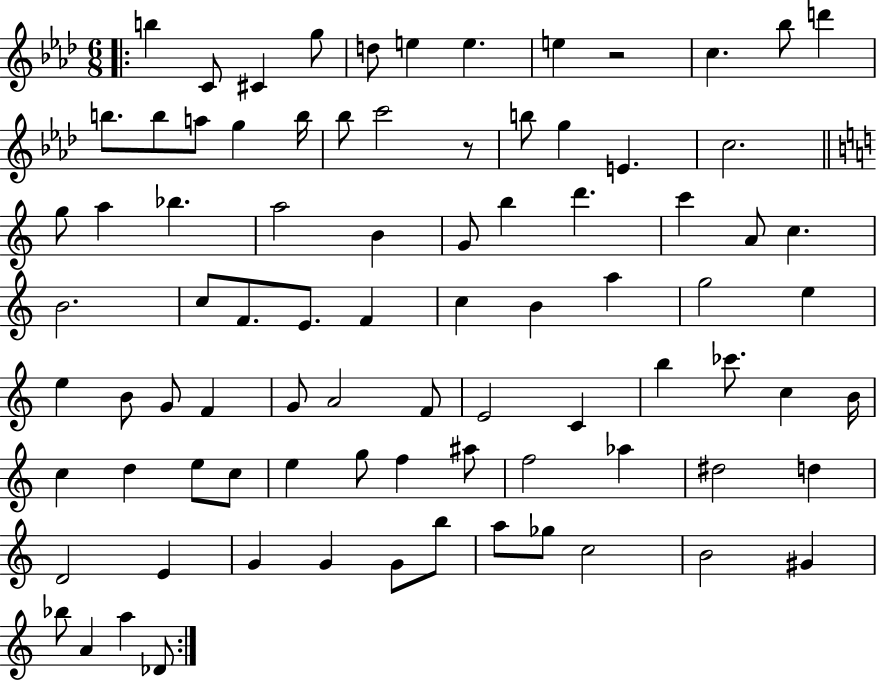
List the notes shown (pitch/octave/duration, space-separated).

B5/q C4/e C#4/q G5/e D5/e E5/q E5/q. E5/q R/h C5/q. Bb5/e D6/q B5/e. B5/e A5/e G5/q B5/s Bb5/e C6/h R/e B5/e G5/q E4/q. C5/h. G5/e A5/q Bb5/q. A5/h B4/q G4/e B5/q D6/q. C6/q A4/e C5/q. B4/h. C5/e F4/e. E4/e. F4/q C5/q B4/q A5/q G5/h E5/q E5/q B4/e G4/e F4/q G4/e A4/h F4/e E4/h C4/q B5/q Cb6/e. C5/q B4/s C5/q D5/q E5/e C5/e E5/q G5/e F5/q A#5/e F5/h Ab5/q D#5/h D5/q D4/h E4/q G4/q G4/q G4/e B5/e A5/e Gb5/e C5/h B4/h G#4/q Bb5/e A4/q A5/q Db4/e